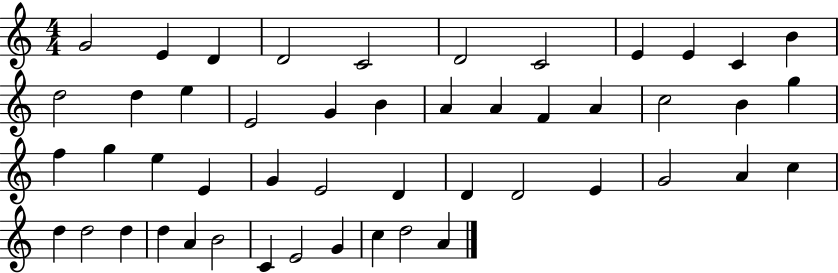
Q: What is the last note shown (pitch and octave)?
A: A4